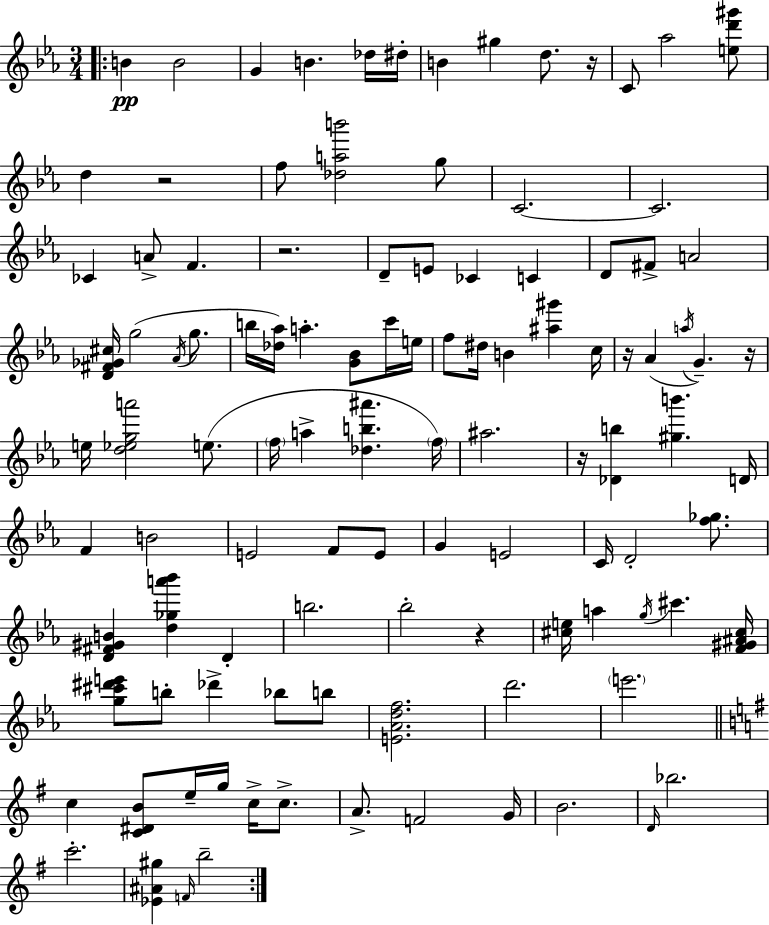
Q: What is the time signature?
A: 3/4